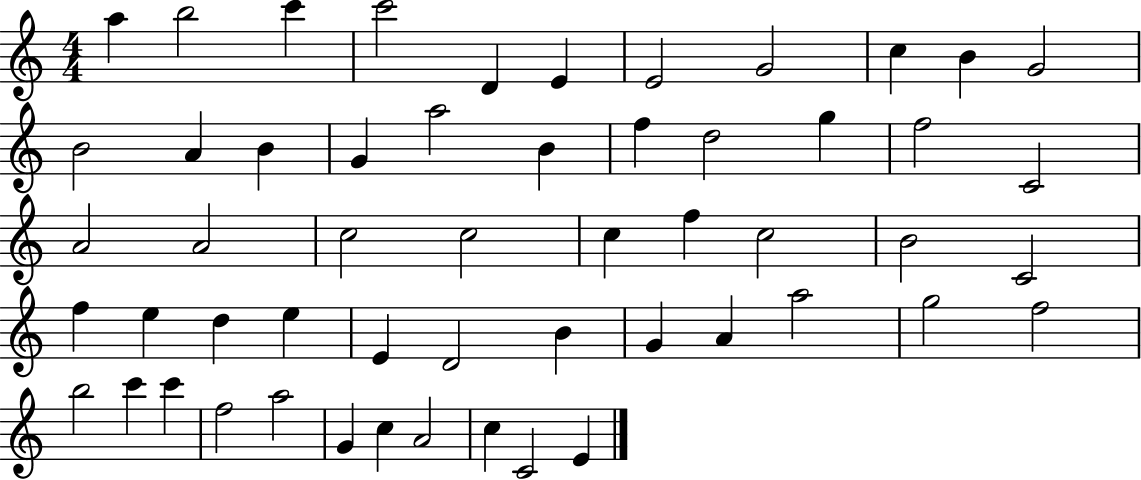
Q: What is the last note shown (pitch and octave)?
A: E4